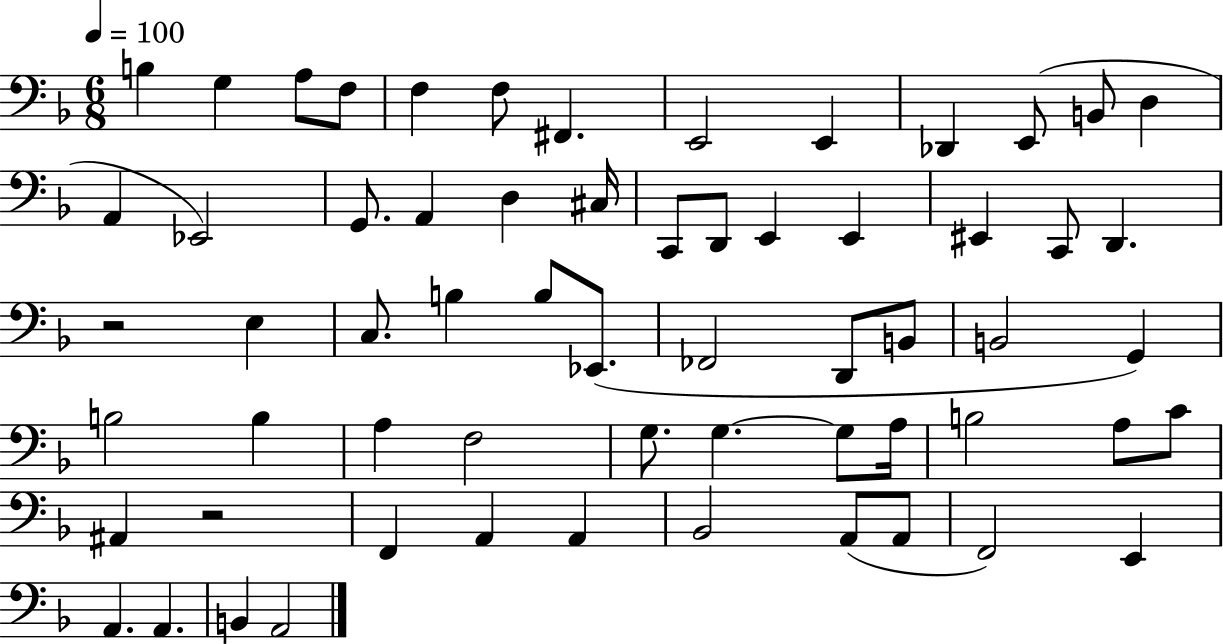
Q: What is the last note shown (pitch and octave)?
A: A2